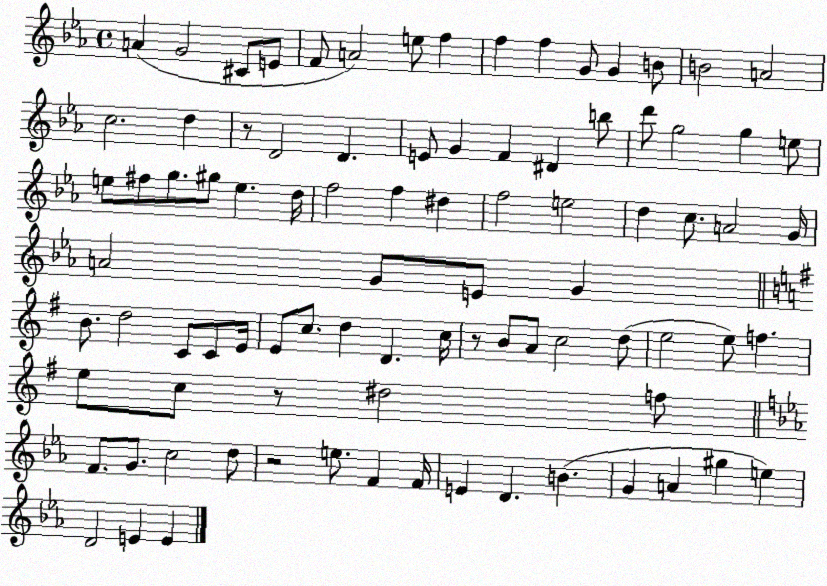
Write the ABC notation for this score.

X:1
T:
M:C
L:1/8
K:Eb
(=A2 G4 ^C =E | F =A4) =e f2 | f2 f2 G G2 =B | =B4 =A4 |
c6 d2 | z D4 D3 | =E G2 F2 ^D2 =b | d' g4 g2 =e |
=e ^f g3/2 ^g =e3 d/2 | f4 f2 ^d2 | f4 =e4 | d2 c3/2 =A4 G/2 |
=A4 G =E G2 ||
K:Em
B3/2 d4 C C E/2 | E c3/2 d2 D3 c/2 | z B A c4 (d | e4 e) =f3 |
e c z ^d4 =f ||
K:Eb
F3/2 G3/2 c4 d | z4 =e3/2 F2 F/2 | =E2 D3 (=B3 | G2 =A2 ^g2 =e2) |
D4 =E2 =E2 |]